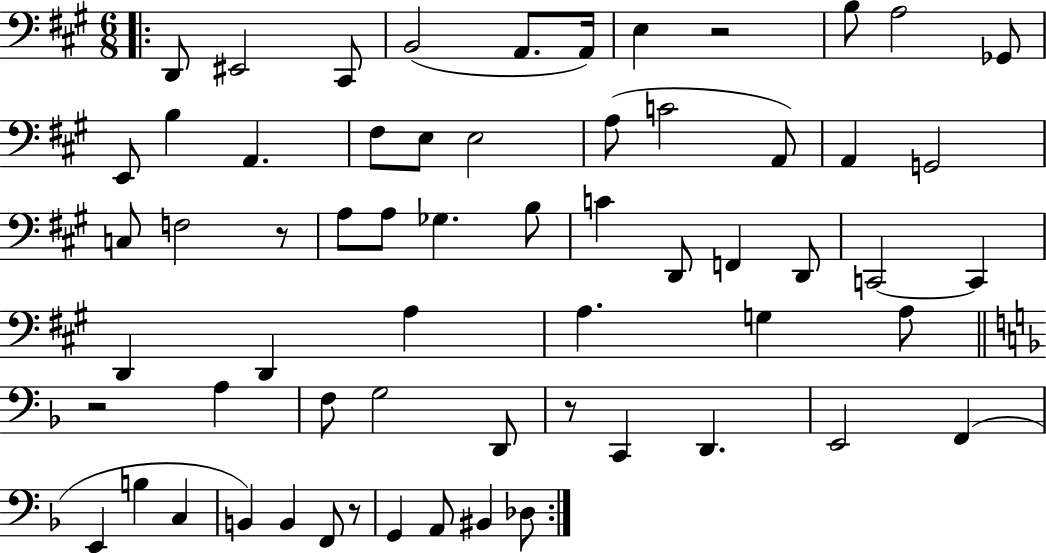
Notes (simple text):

D2/e E#2/h C#2/e B2/h A2/e. A2/s E3/q R/h B3/e A3/h Gb2/e E2/e B3/q A2/q. F#3/e E3/e E3/h A3/e C4/h A2/e A2/q G2/h C3/e F3/h R/e A3/e A3/e Gb3/q. B3/e C4/q D2/e F2/q D2/e C2/h C2/q D2/q D2/q A3/q A3/q. G3/q A3/e R/h A3/q F3/e G3/h D2/e R/e C2/q D2/q. E2/h F2/q E2/q B3/q C3/q B2/q B2/q F2/e R/e G2/q A2/e B#2/q Db3/e